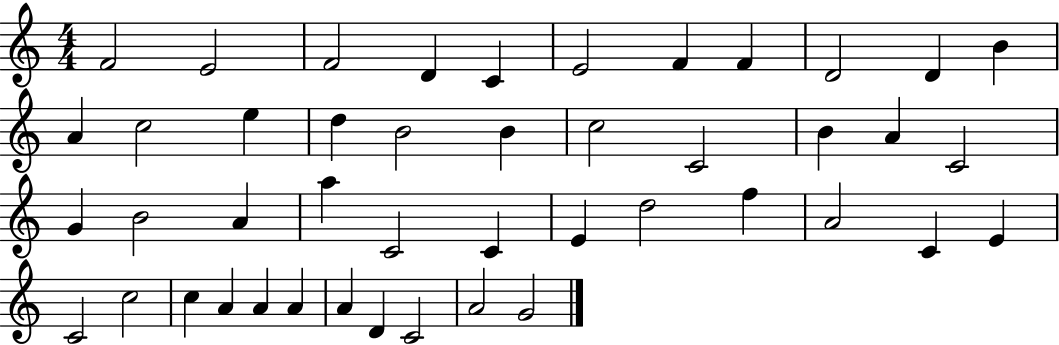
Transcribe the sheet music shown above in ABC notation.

X:1
T:
M:4/4
L:1/8
K:C
F4 E4 | F4 D2 C2 | E4 F2 F2 | D4 D2 B2 |
A2 c4 e2 | d2 B4 B2 | c4 C4 | B2 A2 C4 |
G2 B4 A2 | a2 C4 C2 | E2 d4 f2 | A4 C2 E2 |
C4 c4 | c2 A2 A2 A2 | A2 D2 C4 | A4 G4 |]